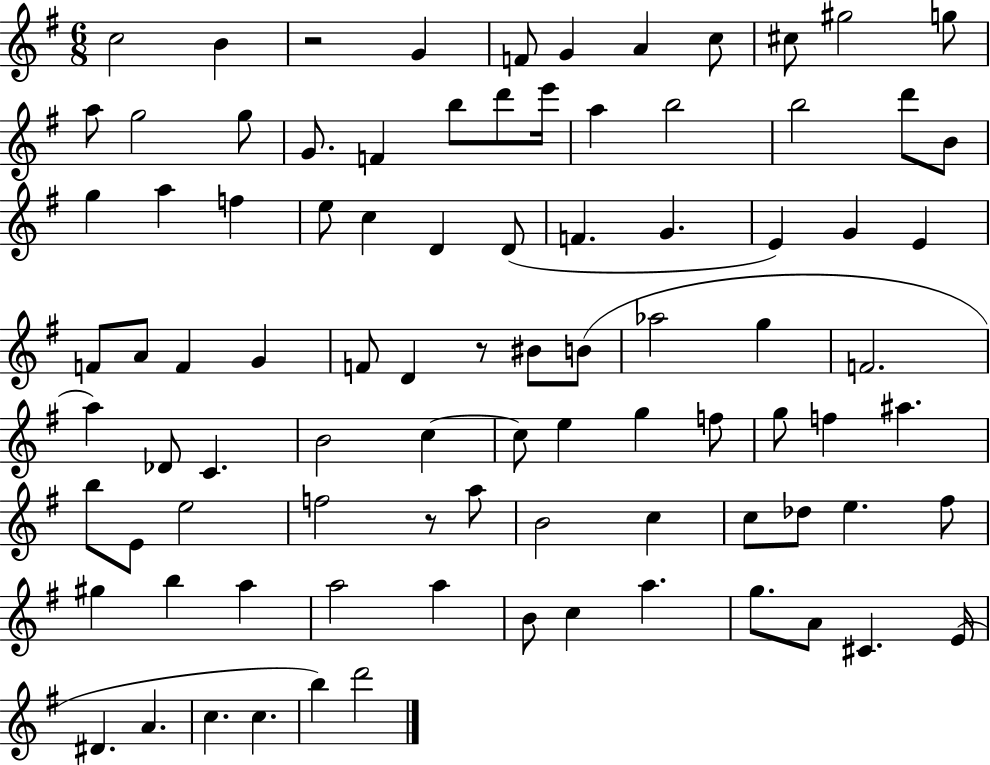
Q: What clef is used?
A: treble